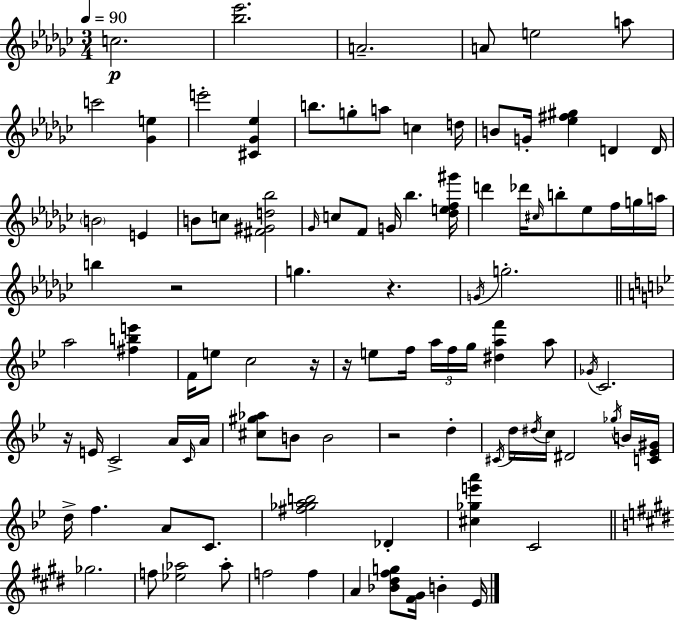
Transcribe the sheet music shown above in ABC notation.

X:1
T:
M:3/4
L:1/8
Q:1/4=90
K:Ebm
!p!=c6 | [be']6 | !tenuto!=A6 | =A =e4 =a |
=c'4 [G=e]2 | .=e'4 [^CG_e]2 | =b3/2 .=g =a =c2 =d/2 | =B .=G/2 [e^f^g]2 =D2 =D/2 |
=B4 =E2 | =B =c [^F^G=d_b]4 | {G/2} =c F =G/2 b3 [d=ef^g']/2 | =d'2 _d'/2 {^c/2} .=b e f/2 =g/2 =a/2 |
=b2 z4 | =g3 z3 | {/=G/2} .=g6 ||
K:Gm
a4 [^f=b=e']2 | F/2 =e c4 z/2 | z/2 =e f/2 (3a/2 f/2 g/2 [^daf']2 a | {/_G/2} C6 |
z/2 =E/2 !accent!C4 A/2 {C/2} A/2 | [^c^g_a] =B =B4 | z4 .d2 | {/^C/2} d/2 {/^d/2} =c/2 ^D4 {/_g/2} =B/2 [=CE^G]/2 |
!accent!d/2 f3 A C3/2 | [^f_ga=b]4 ._D2 | [^c_g=e'a']2 =C4 ||
K:E
_g6 | =f [_e_a]4 ._a | =f4 =f2 | A2 [_Bdf=g] [F^G]/2 .=B2 E/2 |]